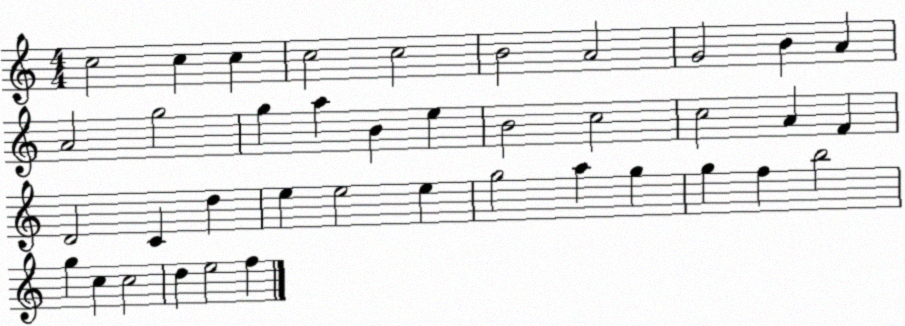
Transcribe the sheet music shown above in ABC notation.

X:1
T:
M:4/4
L:1/8
K:C
c4 c2 c2 | c4 c4 | B4 A4 | G4 B2 A2 |
A4 g4 | g2 a2 B2 e2 | B4 c4 | c4 A2 F2 |
D4 C2 d2 | e2 e4 e2 | g4 a2 g2 | g2 f2 b4 |
g2 c2 c4 | d2 e4 f2 |]